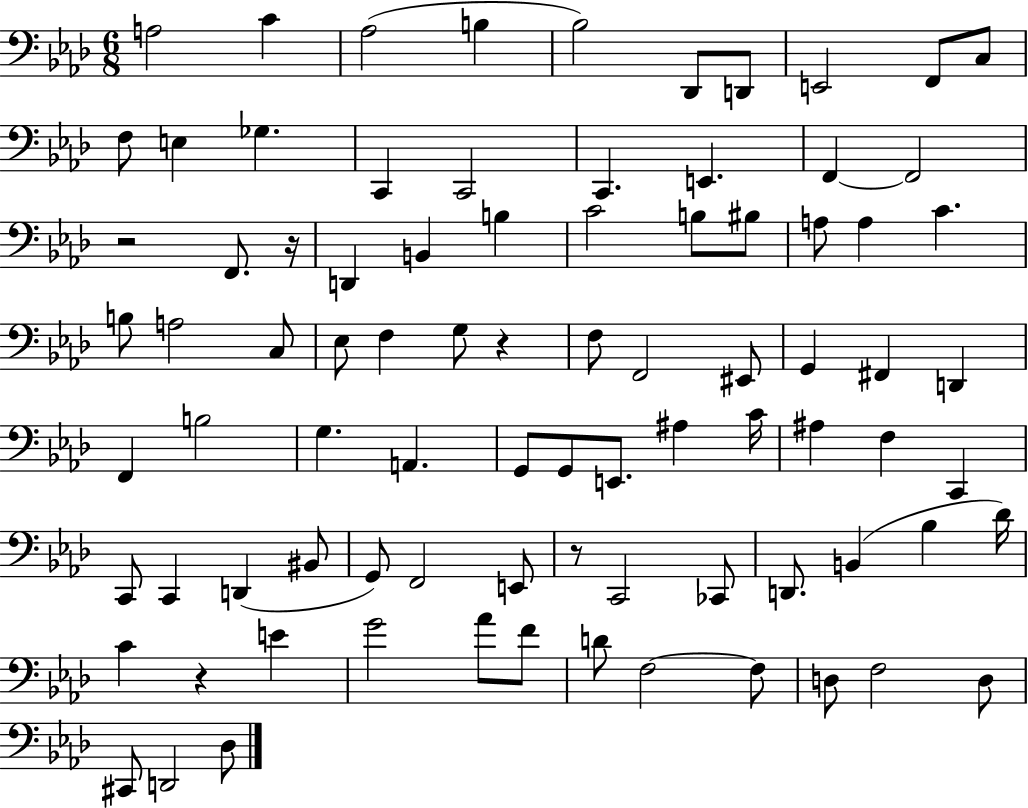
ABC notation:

X:1
T:
M:6/8
L:1/8
K:Ab clef=bass
=A,4 C2 | (A,4 =B,2 | B,4) D,, =D,, | =E,,4 F,, C, |
F, =E,2 _G,3 | C,,2 C,,4 | C,,3 =E,,3 | F,,2- F,,4 |
z4 F,,3/2 z/2 | =D,,2 =B,,2 =B,2 | C4 =B, ^B, | =A, =A,2 C3 |
=B, =A,4 C, | E, F,2 G, z2 | F, F,,4 ^E,, | G,,2 ^F,,2 =D,,2 |
F,,2 =B,4 | G,3 =A,,3 | G,, G,, =E,,3/2 ^A,2 C/2 | ^A,2 F,2 C,,2 |
C,, C,,2 (=D,,2 ^B,, | G,,) F,,4 =E,, | z C,,4 _C,, | =D,,3/2 (=B,,2 _B,2 _D/2) |
C2 z2 =E2 | G4 A F | =D F,4- F, | =D, F,4 =D, |
^C,, =D,,4 _D, |]